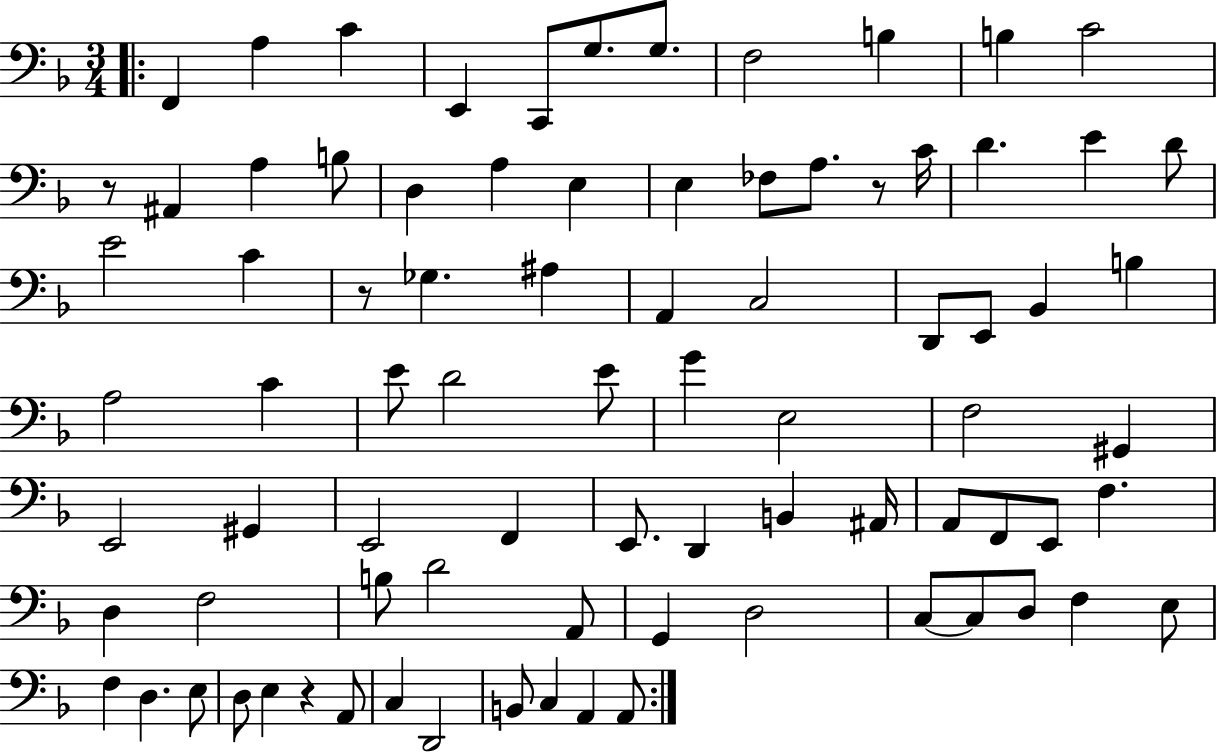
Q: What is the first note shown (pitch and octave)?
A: F2